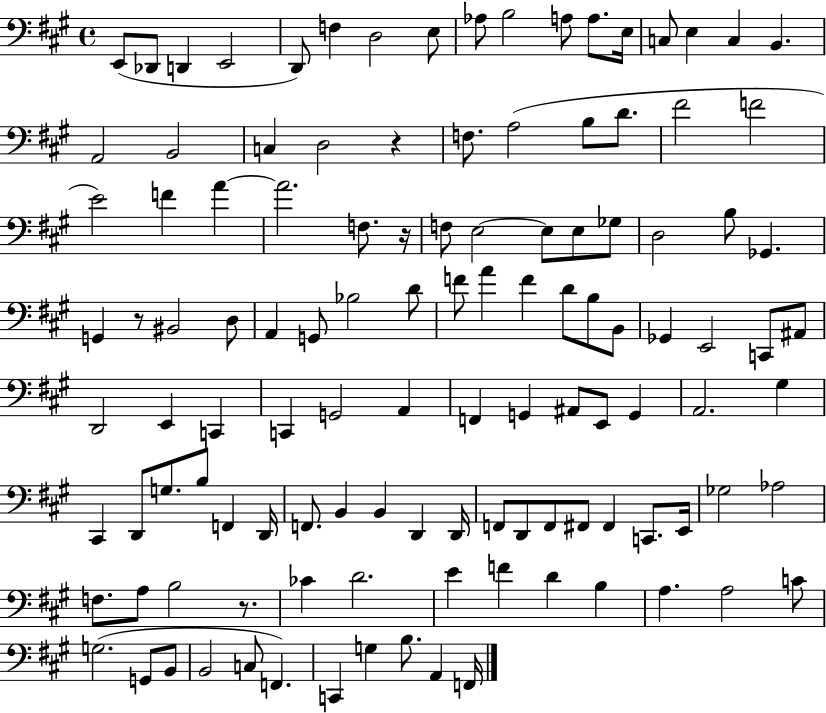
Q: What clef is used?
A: bass